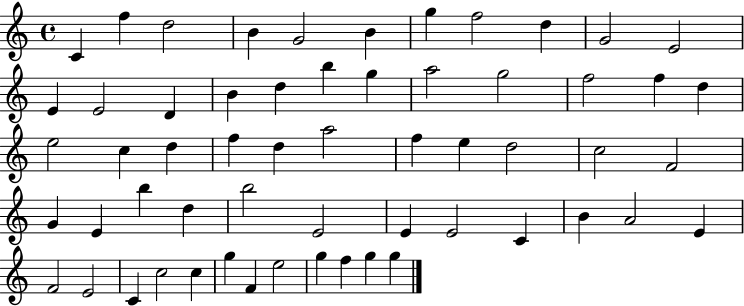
C4/q F5/q D5/h B4/q G4/h B4/q G5/q F5/h D5/q G4/h E4/h E4/q E4/h D4/q B4/q D5/q B5/q G5/q A5/h G5/h F5/h F5/q D5/q E5/h C5/q D5/q F5/q D5/q A5/h F5/q E5/q D5/h C5/h F4/h G4/q E4/q B5/q D5/q B5/h E4/h E4/q E4/h C4/q B4/q A4/h E4/q F4/h E4/h C4/q C5/h C5/q G5/q F4/q E5/h G5/q F5/q G5/q G5/q